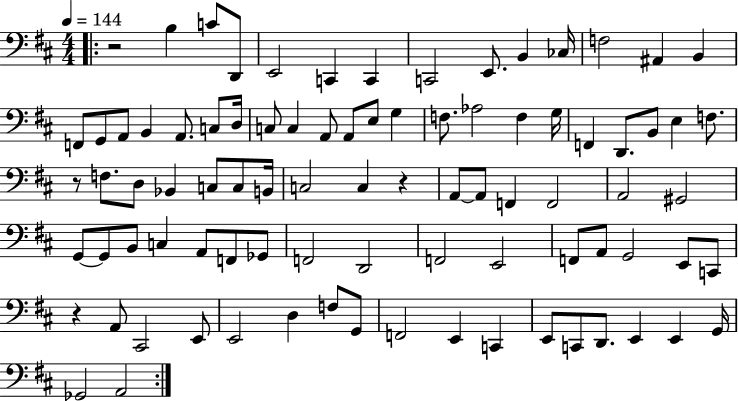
{
  \clef bass
  \numericTimeSignature
  \time 4/4
  \key d \major
  \tempo 4 = 144
  \repeat volta 2 { \bar ".|:" r2 b4 c'8 d,8 | e,2 c,4 c,4 | c,2 e,8. b,4 ces16 | f2 ais,4 b,4 | \break f,8 g,8 a,8 b,4 a,8. c8 d16 | c8 c4 a,8 a,8 e8 g4 | f8. aes2 f4 g16 | f,4 d,8. b,8 e4 f8. | \break r8 f8. d8 bes,4 c8 c8 b,16 | c2 c4 r4 | a,8~ a,8 f,4 f,2 | a,2 gis,2 | \break g,8~ g,8 b,8 c4 a,8 f,8 ges,8 | f,2 d,2 | f,2 e,2 | f,8 a,8 g,2 e,8 c,8 | \break r4 a,8 cis,2 e,8 | e,2 d4 f8 g,8 | f,2 e,4 c,4 | e,8 c,8 d,8. e,4 e,4 g,16 | \break ges,2 a,2 | }
}